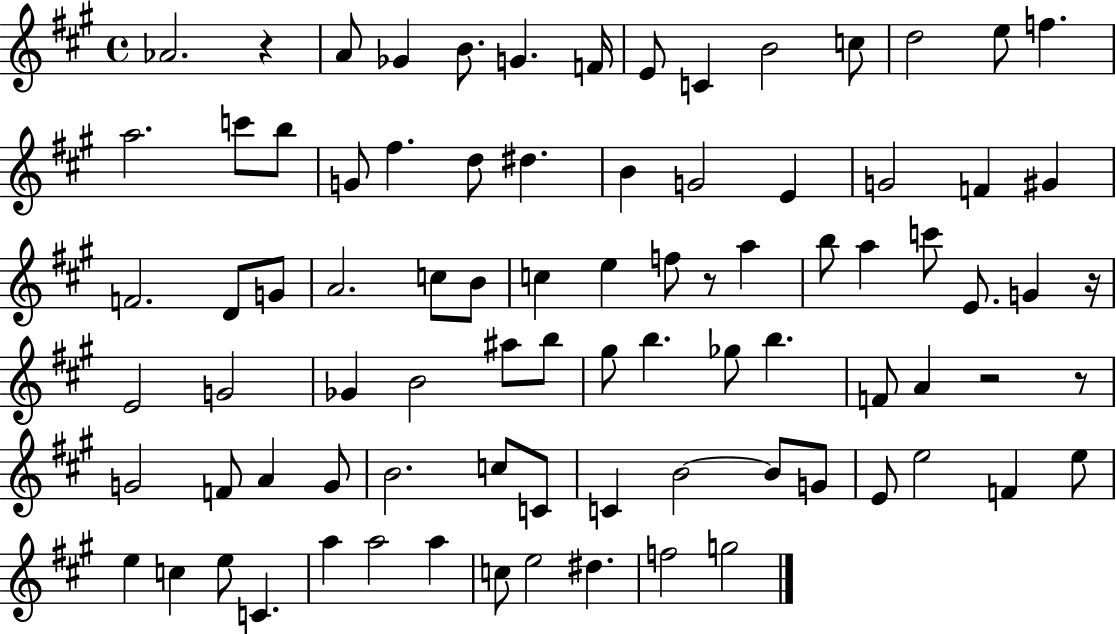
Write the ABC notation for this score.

X:1
T:
M:C
L:1/8
K:A
_A6 z2 | A _G2 B3/2 =G3 =F/2 | E =C2 B4 =c | d4 e =f3 |
a6 =c' b | =G f3 d ^d3 | B2 =G4 E2 | =G4 =F2 ^G2 |
=F6 D =G | A6 =c B | =c2 e2 =f z a2 | b a2 =c' E3/2 =G2 z/2 |
E4 =G4 | _G2 B4 ^a b | g b3 _g b3 | =F A2 z4 z |
=G4 =F A2 =G | B6 =c =C | =C2 B4- B =G | E e4 =F2 e |
e2 =c2 e =C3 | a2 a4 a2 | =c e4 ^d3 | =f4 =g4 |]